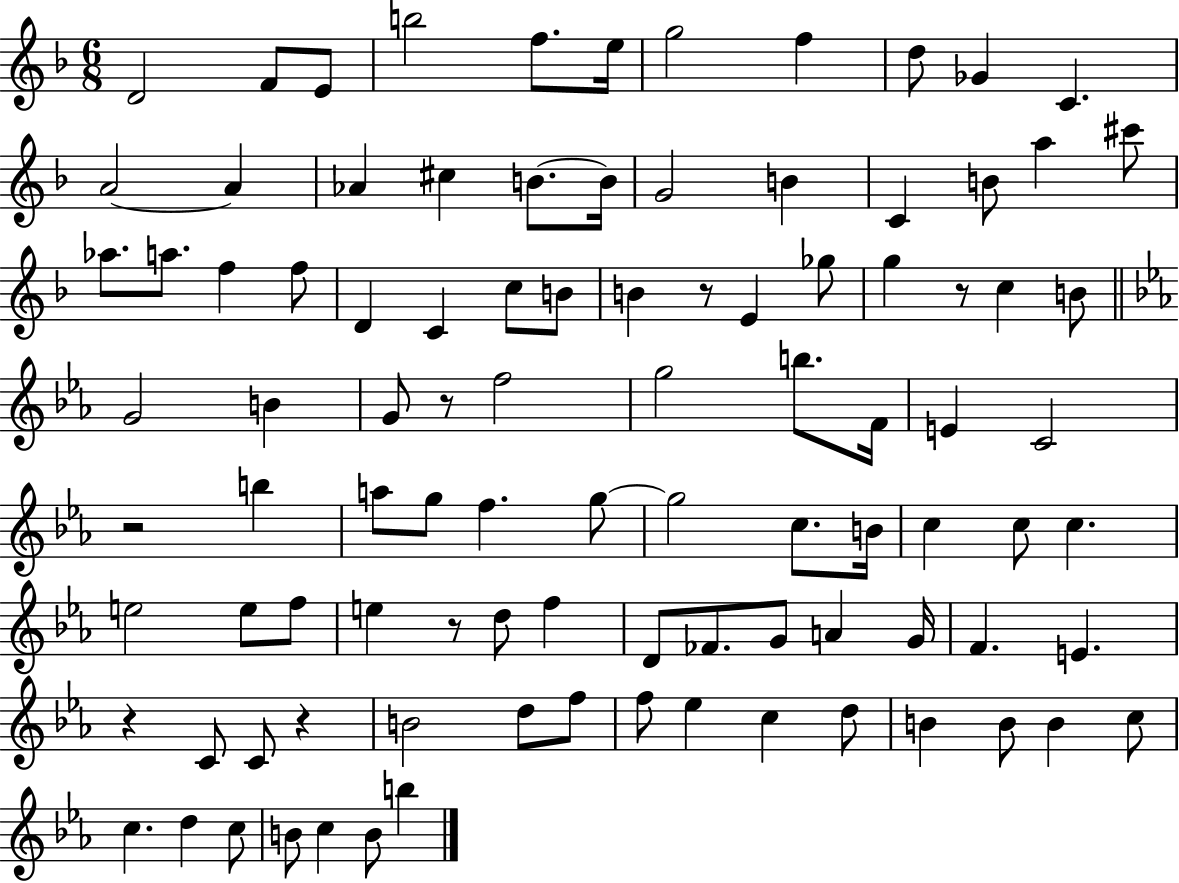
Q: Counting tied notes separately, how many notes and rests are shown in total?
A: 97